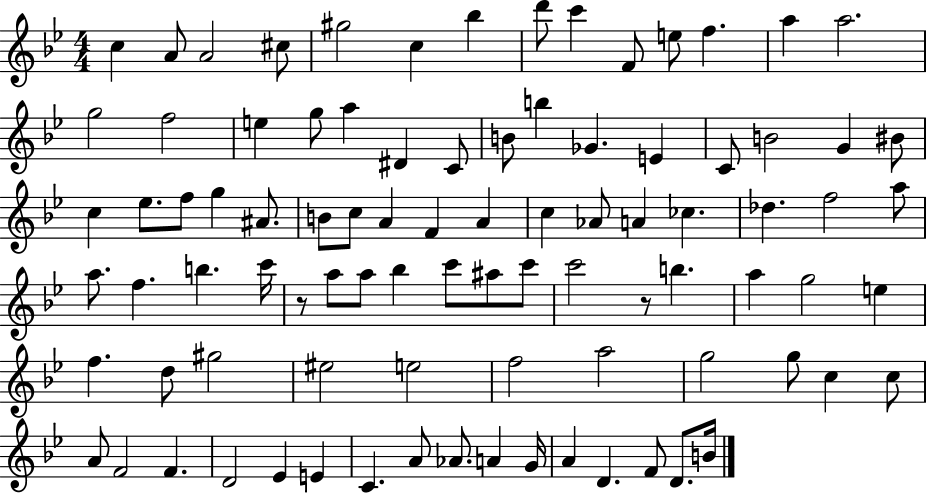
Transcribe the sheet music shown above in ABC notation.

X:1
T:
M:4/4
L:1/8
K:Bb
c2 A A4 ^c | ^g4 c2 b2 | d' c'2 F =e f3 | a2 a6 |
g4 f4 | =e2 g a2 ^D2 C | =B =b2 _G3 =E2 | C =B4 G2 ^B |
c2 e3/2 f g2 ^A3/2 | =B c A2 F2 A2 | c2 _A =A2 _c3 | _d3 f4 a |
a3/2 f3 =b3 c'/2 | z a a b2 c' ^a c' | c'4 z =b3 | a2 g4 =e2 |
f3 d ^g4 | ^e4 =e4 | f4 a4 | g4 g c2 c |
A F4 F3 | D4 E2 =E2 | C3 A _A3/2 =A2 G/2 | A2 D3 F D3/2 =B/2 |]